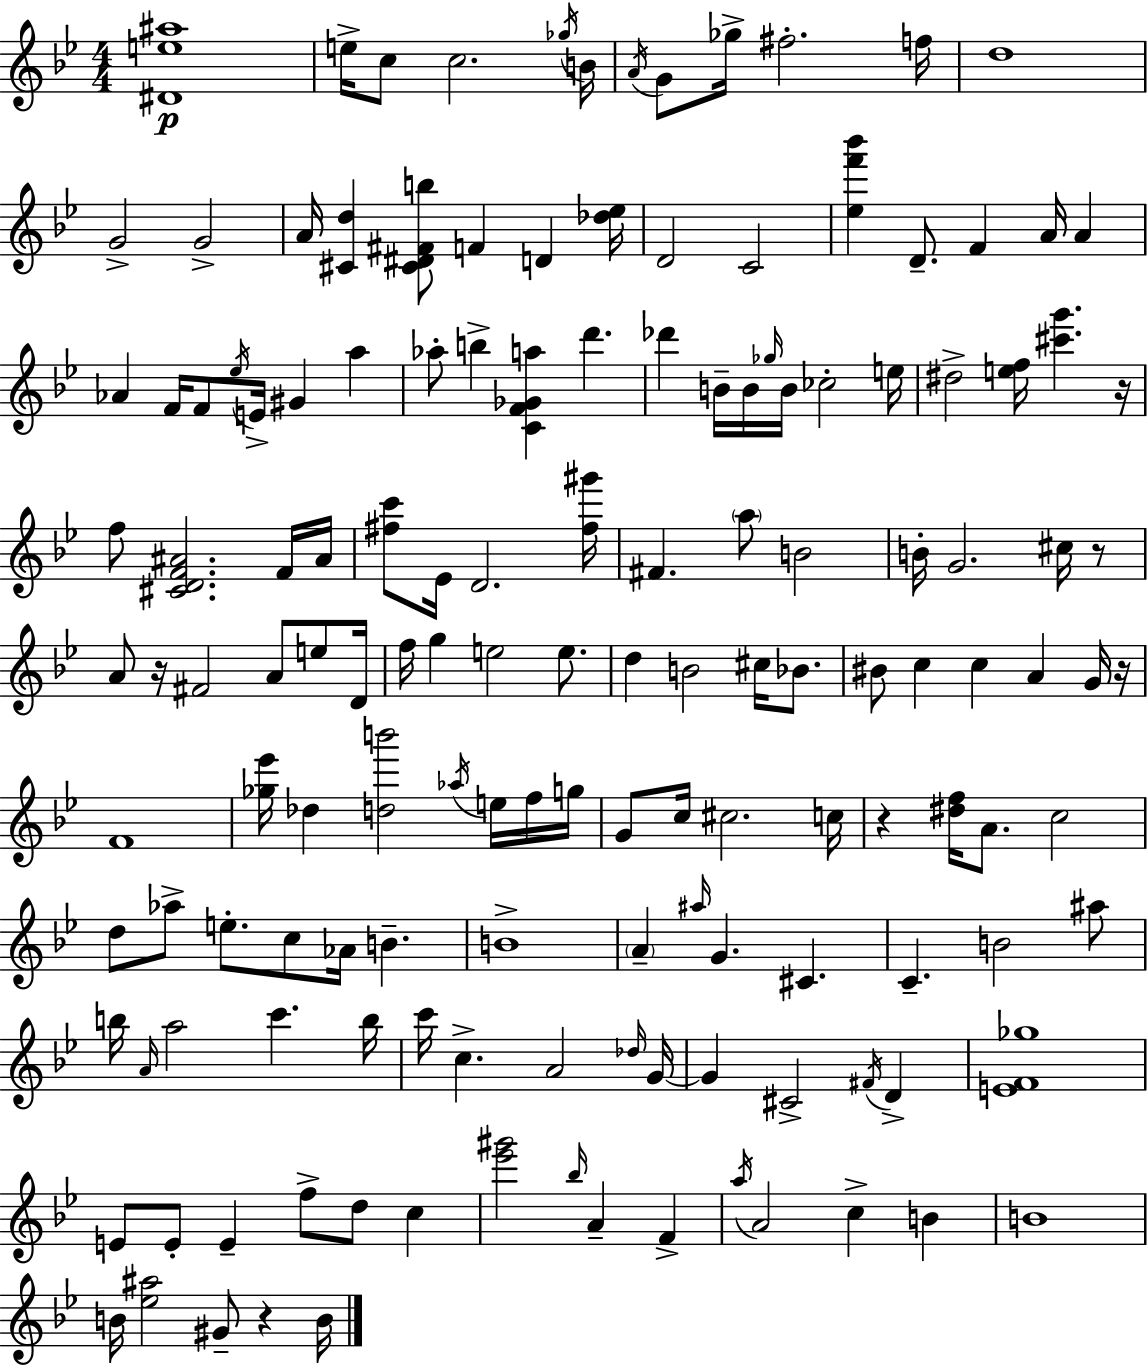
[D#4,E5,A#5]/w E5/s C5/e C5/h. {Gb5/s} B4/s {A4/s} G4/e Gb5/s F#5/h. F5/s D5/w G4/h G4/h A4/s [C#4,D5]/q [C#4,D#4,F#4,B5]/e F4/q D4/q [Db5,Eb5]/s D4/h C4/h [Eb5,F6,Bb6]/q D4/e. F4/q A4/s A4/q Ab4/q F4/s F4/e {Eb5/s} E4/s G#4/q A5/q Ab5/e B5/q [C4,F4,Gb4,A5]/q D6/q. Db6/q B4/s B4/s {Gb5/s} B4/s Cb5/h E5/s D#5/h [E5,F5]/s [C#6,G6]/q. R/s F5/e [C#4,D4,F4,A#4]/h. F4/s A#4/s [F#5,C6]/e Eb4/s D4/h. [F#5,G#6]/s F#4/q. A5/e B4/h B4/s G4/h. C#5/s R/e A4/e R/s F#4/h A4/e E5/e D4/s F5/s G5/q E5/h E5/e. D5/q B4/h C#5/s Bb4/e. B#4/e C5/q C5/q A4/q G4/s R/s F4/w [Gb5,Eb6]/s Db5/q [D5,B6]/h {Ab5/s} E5/s F5/s G5/s G4/e C5/s C#5/h. C5/s R/q [D#5,F5]/s A4/e. C5/h D5/e Ab5/e E5/e. C5/e Ab4/s B4/q. B4/w A4/q {A#5/s} G4/q. C#4/q. C4/q. B4/h A#5/e B5/s {A4/s} A5/h C6/q. B5/s C6/s C5/q. A4/h {Db5/s} G4/s G4/q C#4/h {F#4/s} D4/q [E4,F4,Gb5]/w E4/e E4/e E4/q F5/e D5/e C5/q [Eb6,G#6]/h {Bb5/s} A4/q F4/q {A5/s} A4/h C5/q B4/q B4/w B4/s [Eb5,A#5]/h G#4/e R/q B4/s